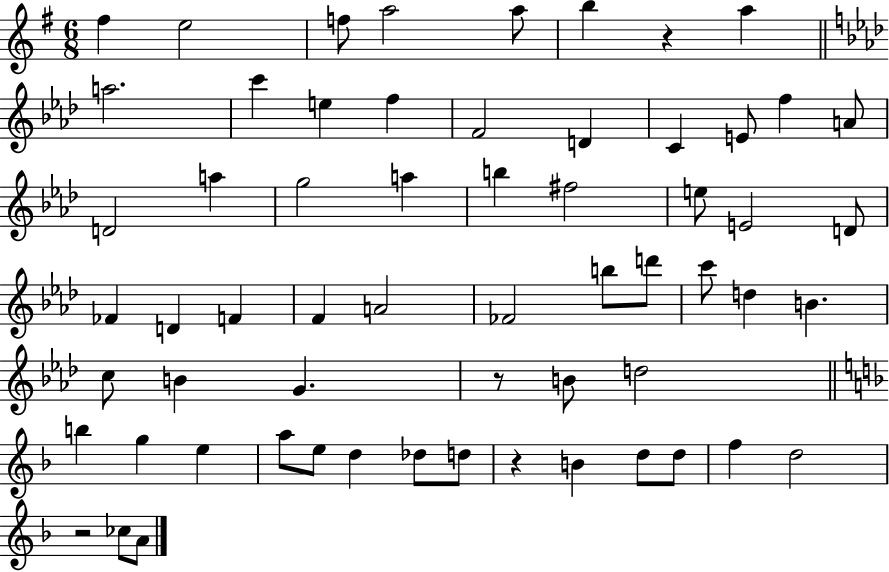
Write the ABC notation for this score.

X:1
T:
M:6/8
L:1/8
K:G
f2 e4 | =f a4 a | b2 z2 a2 ||
K:Ab
=a6 | c'2 =e2 f2 | F4 =D2 | C2 =E f2 =A |
=D4 =a2 | g4 =a2 | =b2 ^f4 | =e =E4 =D |
_F2 =D2 =F2 | F2 =A4 | _F4 =b =d' | c' =d2 =B3 |
c =B2 G3 | z =B =d4 ||
K:Dm
=b2 g2 e2 | a e d2 _d =d | z2 =B2 d d | f2 d4 |
z4 _c A |]